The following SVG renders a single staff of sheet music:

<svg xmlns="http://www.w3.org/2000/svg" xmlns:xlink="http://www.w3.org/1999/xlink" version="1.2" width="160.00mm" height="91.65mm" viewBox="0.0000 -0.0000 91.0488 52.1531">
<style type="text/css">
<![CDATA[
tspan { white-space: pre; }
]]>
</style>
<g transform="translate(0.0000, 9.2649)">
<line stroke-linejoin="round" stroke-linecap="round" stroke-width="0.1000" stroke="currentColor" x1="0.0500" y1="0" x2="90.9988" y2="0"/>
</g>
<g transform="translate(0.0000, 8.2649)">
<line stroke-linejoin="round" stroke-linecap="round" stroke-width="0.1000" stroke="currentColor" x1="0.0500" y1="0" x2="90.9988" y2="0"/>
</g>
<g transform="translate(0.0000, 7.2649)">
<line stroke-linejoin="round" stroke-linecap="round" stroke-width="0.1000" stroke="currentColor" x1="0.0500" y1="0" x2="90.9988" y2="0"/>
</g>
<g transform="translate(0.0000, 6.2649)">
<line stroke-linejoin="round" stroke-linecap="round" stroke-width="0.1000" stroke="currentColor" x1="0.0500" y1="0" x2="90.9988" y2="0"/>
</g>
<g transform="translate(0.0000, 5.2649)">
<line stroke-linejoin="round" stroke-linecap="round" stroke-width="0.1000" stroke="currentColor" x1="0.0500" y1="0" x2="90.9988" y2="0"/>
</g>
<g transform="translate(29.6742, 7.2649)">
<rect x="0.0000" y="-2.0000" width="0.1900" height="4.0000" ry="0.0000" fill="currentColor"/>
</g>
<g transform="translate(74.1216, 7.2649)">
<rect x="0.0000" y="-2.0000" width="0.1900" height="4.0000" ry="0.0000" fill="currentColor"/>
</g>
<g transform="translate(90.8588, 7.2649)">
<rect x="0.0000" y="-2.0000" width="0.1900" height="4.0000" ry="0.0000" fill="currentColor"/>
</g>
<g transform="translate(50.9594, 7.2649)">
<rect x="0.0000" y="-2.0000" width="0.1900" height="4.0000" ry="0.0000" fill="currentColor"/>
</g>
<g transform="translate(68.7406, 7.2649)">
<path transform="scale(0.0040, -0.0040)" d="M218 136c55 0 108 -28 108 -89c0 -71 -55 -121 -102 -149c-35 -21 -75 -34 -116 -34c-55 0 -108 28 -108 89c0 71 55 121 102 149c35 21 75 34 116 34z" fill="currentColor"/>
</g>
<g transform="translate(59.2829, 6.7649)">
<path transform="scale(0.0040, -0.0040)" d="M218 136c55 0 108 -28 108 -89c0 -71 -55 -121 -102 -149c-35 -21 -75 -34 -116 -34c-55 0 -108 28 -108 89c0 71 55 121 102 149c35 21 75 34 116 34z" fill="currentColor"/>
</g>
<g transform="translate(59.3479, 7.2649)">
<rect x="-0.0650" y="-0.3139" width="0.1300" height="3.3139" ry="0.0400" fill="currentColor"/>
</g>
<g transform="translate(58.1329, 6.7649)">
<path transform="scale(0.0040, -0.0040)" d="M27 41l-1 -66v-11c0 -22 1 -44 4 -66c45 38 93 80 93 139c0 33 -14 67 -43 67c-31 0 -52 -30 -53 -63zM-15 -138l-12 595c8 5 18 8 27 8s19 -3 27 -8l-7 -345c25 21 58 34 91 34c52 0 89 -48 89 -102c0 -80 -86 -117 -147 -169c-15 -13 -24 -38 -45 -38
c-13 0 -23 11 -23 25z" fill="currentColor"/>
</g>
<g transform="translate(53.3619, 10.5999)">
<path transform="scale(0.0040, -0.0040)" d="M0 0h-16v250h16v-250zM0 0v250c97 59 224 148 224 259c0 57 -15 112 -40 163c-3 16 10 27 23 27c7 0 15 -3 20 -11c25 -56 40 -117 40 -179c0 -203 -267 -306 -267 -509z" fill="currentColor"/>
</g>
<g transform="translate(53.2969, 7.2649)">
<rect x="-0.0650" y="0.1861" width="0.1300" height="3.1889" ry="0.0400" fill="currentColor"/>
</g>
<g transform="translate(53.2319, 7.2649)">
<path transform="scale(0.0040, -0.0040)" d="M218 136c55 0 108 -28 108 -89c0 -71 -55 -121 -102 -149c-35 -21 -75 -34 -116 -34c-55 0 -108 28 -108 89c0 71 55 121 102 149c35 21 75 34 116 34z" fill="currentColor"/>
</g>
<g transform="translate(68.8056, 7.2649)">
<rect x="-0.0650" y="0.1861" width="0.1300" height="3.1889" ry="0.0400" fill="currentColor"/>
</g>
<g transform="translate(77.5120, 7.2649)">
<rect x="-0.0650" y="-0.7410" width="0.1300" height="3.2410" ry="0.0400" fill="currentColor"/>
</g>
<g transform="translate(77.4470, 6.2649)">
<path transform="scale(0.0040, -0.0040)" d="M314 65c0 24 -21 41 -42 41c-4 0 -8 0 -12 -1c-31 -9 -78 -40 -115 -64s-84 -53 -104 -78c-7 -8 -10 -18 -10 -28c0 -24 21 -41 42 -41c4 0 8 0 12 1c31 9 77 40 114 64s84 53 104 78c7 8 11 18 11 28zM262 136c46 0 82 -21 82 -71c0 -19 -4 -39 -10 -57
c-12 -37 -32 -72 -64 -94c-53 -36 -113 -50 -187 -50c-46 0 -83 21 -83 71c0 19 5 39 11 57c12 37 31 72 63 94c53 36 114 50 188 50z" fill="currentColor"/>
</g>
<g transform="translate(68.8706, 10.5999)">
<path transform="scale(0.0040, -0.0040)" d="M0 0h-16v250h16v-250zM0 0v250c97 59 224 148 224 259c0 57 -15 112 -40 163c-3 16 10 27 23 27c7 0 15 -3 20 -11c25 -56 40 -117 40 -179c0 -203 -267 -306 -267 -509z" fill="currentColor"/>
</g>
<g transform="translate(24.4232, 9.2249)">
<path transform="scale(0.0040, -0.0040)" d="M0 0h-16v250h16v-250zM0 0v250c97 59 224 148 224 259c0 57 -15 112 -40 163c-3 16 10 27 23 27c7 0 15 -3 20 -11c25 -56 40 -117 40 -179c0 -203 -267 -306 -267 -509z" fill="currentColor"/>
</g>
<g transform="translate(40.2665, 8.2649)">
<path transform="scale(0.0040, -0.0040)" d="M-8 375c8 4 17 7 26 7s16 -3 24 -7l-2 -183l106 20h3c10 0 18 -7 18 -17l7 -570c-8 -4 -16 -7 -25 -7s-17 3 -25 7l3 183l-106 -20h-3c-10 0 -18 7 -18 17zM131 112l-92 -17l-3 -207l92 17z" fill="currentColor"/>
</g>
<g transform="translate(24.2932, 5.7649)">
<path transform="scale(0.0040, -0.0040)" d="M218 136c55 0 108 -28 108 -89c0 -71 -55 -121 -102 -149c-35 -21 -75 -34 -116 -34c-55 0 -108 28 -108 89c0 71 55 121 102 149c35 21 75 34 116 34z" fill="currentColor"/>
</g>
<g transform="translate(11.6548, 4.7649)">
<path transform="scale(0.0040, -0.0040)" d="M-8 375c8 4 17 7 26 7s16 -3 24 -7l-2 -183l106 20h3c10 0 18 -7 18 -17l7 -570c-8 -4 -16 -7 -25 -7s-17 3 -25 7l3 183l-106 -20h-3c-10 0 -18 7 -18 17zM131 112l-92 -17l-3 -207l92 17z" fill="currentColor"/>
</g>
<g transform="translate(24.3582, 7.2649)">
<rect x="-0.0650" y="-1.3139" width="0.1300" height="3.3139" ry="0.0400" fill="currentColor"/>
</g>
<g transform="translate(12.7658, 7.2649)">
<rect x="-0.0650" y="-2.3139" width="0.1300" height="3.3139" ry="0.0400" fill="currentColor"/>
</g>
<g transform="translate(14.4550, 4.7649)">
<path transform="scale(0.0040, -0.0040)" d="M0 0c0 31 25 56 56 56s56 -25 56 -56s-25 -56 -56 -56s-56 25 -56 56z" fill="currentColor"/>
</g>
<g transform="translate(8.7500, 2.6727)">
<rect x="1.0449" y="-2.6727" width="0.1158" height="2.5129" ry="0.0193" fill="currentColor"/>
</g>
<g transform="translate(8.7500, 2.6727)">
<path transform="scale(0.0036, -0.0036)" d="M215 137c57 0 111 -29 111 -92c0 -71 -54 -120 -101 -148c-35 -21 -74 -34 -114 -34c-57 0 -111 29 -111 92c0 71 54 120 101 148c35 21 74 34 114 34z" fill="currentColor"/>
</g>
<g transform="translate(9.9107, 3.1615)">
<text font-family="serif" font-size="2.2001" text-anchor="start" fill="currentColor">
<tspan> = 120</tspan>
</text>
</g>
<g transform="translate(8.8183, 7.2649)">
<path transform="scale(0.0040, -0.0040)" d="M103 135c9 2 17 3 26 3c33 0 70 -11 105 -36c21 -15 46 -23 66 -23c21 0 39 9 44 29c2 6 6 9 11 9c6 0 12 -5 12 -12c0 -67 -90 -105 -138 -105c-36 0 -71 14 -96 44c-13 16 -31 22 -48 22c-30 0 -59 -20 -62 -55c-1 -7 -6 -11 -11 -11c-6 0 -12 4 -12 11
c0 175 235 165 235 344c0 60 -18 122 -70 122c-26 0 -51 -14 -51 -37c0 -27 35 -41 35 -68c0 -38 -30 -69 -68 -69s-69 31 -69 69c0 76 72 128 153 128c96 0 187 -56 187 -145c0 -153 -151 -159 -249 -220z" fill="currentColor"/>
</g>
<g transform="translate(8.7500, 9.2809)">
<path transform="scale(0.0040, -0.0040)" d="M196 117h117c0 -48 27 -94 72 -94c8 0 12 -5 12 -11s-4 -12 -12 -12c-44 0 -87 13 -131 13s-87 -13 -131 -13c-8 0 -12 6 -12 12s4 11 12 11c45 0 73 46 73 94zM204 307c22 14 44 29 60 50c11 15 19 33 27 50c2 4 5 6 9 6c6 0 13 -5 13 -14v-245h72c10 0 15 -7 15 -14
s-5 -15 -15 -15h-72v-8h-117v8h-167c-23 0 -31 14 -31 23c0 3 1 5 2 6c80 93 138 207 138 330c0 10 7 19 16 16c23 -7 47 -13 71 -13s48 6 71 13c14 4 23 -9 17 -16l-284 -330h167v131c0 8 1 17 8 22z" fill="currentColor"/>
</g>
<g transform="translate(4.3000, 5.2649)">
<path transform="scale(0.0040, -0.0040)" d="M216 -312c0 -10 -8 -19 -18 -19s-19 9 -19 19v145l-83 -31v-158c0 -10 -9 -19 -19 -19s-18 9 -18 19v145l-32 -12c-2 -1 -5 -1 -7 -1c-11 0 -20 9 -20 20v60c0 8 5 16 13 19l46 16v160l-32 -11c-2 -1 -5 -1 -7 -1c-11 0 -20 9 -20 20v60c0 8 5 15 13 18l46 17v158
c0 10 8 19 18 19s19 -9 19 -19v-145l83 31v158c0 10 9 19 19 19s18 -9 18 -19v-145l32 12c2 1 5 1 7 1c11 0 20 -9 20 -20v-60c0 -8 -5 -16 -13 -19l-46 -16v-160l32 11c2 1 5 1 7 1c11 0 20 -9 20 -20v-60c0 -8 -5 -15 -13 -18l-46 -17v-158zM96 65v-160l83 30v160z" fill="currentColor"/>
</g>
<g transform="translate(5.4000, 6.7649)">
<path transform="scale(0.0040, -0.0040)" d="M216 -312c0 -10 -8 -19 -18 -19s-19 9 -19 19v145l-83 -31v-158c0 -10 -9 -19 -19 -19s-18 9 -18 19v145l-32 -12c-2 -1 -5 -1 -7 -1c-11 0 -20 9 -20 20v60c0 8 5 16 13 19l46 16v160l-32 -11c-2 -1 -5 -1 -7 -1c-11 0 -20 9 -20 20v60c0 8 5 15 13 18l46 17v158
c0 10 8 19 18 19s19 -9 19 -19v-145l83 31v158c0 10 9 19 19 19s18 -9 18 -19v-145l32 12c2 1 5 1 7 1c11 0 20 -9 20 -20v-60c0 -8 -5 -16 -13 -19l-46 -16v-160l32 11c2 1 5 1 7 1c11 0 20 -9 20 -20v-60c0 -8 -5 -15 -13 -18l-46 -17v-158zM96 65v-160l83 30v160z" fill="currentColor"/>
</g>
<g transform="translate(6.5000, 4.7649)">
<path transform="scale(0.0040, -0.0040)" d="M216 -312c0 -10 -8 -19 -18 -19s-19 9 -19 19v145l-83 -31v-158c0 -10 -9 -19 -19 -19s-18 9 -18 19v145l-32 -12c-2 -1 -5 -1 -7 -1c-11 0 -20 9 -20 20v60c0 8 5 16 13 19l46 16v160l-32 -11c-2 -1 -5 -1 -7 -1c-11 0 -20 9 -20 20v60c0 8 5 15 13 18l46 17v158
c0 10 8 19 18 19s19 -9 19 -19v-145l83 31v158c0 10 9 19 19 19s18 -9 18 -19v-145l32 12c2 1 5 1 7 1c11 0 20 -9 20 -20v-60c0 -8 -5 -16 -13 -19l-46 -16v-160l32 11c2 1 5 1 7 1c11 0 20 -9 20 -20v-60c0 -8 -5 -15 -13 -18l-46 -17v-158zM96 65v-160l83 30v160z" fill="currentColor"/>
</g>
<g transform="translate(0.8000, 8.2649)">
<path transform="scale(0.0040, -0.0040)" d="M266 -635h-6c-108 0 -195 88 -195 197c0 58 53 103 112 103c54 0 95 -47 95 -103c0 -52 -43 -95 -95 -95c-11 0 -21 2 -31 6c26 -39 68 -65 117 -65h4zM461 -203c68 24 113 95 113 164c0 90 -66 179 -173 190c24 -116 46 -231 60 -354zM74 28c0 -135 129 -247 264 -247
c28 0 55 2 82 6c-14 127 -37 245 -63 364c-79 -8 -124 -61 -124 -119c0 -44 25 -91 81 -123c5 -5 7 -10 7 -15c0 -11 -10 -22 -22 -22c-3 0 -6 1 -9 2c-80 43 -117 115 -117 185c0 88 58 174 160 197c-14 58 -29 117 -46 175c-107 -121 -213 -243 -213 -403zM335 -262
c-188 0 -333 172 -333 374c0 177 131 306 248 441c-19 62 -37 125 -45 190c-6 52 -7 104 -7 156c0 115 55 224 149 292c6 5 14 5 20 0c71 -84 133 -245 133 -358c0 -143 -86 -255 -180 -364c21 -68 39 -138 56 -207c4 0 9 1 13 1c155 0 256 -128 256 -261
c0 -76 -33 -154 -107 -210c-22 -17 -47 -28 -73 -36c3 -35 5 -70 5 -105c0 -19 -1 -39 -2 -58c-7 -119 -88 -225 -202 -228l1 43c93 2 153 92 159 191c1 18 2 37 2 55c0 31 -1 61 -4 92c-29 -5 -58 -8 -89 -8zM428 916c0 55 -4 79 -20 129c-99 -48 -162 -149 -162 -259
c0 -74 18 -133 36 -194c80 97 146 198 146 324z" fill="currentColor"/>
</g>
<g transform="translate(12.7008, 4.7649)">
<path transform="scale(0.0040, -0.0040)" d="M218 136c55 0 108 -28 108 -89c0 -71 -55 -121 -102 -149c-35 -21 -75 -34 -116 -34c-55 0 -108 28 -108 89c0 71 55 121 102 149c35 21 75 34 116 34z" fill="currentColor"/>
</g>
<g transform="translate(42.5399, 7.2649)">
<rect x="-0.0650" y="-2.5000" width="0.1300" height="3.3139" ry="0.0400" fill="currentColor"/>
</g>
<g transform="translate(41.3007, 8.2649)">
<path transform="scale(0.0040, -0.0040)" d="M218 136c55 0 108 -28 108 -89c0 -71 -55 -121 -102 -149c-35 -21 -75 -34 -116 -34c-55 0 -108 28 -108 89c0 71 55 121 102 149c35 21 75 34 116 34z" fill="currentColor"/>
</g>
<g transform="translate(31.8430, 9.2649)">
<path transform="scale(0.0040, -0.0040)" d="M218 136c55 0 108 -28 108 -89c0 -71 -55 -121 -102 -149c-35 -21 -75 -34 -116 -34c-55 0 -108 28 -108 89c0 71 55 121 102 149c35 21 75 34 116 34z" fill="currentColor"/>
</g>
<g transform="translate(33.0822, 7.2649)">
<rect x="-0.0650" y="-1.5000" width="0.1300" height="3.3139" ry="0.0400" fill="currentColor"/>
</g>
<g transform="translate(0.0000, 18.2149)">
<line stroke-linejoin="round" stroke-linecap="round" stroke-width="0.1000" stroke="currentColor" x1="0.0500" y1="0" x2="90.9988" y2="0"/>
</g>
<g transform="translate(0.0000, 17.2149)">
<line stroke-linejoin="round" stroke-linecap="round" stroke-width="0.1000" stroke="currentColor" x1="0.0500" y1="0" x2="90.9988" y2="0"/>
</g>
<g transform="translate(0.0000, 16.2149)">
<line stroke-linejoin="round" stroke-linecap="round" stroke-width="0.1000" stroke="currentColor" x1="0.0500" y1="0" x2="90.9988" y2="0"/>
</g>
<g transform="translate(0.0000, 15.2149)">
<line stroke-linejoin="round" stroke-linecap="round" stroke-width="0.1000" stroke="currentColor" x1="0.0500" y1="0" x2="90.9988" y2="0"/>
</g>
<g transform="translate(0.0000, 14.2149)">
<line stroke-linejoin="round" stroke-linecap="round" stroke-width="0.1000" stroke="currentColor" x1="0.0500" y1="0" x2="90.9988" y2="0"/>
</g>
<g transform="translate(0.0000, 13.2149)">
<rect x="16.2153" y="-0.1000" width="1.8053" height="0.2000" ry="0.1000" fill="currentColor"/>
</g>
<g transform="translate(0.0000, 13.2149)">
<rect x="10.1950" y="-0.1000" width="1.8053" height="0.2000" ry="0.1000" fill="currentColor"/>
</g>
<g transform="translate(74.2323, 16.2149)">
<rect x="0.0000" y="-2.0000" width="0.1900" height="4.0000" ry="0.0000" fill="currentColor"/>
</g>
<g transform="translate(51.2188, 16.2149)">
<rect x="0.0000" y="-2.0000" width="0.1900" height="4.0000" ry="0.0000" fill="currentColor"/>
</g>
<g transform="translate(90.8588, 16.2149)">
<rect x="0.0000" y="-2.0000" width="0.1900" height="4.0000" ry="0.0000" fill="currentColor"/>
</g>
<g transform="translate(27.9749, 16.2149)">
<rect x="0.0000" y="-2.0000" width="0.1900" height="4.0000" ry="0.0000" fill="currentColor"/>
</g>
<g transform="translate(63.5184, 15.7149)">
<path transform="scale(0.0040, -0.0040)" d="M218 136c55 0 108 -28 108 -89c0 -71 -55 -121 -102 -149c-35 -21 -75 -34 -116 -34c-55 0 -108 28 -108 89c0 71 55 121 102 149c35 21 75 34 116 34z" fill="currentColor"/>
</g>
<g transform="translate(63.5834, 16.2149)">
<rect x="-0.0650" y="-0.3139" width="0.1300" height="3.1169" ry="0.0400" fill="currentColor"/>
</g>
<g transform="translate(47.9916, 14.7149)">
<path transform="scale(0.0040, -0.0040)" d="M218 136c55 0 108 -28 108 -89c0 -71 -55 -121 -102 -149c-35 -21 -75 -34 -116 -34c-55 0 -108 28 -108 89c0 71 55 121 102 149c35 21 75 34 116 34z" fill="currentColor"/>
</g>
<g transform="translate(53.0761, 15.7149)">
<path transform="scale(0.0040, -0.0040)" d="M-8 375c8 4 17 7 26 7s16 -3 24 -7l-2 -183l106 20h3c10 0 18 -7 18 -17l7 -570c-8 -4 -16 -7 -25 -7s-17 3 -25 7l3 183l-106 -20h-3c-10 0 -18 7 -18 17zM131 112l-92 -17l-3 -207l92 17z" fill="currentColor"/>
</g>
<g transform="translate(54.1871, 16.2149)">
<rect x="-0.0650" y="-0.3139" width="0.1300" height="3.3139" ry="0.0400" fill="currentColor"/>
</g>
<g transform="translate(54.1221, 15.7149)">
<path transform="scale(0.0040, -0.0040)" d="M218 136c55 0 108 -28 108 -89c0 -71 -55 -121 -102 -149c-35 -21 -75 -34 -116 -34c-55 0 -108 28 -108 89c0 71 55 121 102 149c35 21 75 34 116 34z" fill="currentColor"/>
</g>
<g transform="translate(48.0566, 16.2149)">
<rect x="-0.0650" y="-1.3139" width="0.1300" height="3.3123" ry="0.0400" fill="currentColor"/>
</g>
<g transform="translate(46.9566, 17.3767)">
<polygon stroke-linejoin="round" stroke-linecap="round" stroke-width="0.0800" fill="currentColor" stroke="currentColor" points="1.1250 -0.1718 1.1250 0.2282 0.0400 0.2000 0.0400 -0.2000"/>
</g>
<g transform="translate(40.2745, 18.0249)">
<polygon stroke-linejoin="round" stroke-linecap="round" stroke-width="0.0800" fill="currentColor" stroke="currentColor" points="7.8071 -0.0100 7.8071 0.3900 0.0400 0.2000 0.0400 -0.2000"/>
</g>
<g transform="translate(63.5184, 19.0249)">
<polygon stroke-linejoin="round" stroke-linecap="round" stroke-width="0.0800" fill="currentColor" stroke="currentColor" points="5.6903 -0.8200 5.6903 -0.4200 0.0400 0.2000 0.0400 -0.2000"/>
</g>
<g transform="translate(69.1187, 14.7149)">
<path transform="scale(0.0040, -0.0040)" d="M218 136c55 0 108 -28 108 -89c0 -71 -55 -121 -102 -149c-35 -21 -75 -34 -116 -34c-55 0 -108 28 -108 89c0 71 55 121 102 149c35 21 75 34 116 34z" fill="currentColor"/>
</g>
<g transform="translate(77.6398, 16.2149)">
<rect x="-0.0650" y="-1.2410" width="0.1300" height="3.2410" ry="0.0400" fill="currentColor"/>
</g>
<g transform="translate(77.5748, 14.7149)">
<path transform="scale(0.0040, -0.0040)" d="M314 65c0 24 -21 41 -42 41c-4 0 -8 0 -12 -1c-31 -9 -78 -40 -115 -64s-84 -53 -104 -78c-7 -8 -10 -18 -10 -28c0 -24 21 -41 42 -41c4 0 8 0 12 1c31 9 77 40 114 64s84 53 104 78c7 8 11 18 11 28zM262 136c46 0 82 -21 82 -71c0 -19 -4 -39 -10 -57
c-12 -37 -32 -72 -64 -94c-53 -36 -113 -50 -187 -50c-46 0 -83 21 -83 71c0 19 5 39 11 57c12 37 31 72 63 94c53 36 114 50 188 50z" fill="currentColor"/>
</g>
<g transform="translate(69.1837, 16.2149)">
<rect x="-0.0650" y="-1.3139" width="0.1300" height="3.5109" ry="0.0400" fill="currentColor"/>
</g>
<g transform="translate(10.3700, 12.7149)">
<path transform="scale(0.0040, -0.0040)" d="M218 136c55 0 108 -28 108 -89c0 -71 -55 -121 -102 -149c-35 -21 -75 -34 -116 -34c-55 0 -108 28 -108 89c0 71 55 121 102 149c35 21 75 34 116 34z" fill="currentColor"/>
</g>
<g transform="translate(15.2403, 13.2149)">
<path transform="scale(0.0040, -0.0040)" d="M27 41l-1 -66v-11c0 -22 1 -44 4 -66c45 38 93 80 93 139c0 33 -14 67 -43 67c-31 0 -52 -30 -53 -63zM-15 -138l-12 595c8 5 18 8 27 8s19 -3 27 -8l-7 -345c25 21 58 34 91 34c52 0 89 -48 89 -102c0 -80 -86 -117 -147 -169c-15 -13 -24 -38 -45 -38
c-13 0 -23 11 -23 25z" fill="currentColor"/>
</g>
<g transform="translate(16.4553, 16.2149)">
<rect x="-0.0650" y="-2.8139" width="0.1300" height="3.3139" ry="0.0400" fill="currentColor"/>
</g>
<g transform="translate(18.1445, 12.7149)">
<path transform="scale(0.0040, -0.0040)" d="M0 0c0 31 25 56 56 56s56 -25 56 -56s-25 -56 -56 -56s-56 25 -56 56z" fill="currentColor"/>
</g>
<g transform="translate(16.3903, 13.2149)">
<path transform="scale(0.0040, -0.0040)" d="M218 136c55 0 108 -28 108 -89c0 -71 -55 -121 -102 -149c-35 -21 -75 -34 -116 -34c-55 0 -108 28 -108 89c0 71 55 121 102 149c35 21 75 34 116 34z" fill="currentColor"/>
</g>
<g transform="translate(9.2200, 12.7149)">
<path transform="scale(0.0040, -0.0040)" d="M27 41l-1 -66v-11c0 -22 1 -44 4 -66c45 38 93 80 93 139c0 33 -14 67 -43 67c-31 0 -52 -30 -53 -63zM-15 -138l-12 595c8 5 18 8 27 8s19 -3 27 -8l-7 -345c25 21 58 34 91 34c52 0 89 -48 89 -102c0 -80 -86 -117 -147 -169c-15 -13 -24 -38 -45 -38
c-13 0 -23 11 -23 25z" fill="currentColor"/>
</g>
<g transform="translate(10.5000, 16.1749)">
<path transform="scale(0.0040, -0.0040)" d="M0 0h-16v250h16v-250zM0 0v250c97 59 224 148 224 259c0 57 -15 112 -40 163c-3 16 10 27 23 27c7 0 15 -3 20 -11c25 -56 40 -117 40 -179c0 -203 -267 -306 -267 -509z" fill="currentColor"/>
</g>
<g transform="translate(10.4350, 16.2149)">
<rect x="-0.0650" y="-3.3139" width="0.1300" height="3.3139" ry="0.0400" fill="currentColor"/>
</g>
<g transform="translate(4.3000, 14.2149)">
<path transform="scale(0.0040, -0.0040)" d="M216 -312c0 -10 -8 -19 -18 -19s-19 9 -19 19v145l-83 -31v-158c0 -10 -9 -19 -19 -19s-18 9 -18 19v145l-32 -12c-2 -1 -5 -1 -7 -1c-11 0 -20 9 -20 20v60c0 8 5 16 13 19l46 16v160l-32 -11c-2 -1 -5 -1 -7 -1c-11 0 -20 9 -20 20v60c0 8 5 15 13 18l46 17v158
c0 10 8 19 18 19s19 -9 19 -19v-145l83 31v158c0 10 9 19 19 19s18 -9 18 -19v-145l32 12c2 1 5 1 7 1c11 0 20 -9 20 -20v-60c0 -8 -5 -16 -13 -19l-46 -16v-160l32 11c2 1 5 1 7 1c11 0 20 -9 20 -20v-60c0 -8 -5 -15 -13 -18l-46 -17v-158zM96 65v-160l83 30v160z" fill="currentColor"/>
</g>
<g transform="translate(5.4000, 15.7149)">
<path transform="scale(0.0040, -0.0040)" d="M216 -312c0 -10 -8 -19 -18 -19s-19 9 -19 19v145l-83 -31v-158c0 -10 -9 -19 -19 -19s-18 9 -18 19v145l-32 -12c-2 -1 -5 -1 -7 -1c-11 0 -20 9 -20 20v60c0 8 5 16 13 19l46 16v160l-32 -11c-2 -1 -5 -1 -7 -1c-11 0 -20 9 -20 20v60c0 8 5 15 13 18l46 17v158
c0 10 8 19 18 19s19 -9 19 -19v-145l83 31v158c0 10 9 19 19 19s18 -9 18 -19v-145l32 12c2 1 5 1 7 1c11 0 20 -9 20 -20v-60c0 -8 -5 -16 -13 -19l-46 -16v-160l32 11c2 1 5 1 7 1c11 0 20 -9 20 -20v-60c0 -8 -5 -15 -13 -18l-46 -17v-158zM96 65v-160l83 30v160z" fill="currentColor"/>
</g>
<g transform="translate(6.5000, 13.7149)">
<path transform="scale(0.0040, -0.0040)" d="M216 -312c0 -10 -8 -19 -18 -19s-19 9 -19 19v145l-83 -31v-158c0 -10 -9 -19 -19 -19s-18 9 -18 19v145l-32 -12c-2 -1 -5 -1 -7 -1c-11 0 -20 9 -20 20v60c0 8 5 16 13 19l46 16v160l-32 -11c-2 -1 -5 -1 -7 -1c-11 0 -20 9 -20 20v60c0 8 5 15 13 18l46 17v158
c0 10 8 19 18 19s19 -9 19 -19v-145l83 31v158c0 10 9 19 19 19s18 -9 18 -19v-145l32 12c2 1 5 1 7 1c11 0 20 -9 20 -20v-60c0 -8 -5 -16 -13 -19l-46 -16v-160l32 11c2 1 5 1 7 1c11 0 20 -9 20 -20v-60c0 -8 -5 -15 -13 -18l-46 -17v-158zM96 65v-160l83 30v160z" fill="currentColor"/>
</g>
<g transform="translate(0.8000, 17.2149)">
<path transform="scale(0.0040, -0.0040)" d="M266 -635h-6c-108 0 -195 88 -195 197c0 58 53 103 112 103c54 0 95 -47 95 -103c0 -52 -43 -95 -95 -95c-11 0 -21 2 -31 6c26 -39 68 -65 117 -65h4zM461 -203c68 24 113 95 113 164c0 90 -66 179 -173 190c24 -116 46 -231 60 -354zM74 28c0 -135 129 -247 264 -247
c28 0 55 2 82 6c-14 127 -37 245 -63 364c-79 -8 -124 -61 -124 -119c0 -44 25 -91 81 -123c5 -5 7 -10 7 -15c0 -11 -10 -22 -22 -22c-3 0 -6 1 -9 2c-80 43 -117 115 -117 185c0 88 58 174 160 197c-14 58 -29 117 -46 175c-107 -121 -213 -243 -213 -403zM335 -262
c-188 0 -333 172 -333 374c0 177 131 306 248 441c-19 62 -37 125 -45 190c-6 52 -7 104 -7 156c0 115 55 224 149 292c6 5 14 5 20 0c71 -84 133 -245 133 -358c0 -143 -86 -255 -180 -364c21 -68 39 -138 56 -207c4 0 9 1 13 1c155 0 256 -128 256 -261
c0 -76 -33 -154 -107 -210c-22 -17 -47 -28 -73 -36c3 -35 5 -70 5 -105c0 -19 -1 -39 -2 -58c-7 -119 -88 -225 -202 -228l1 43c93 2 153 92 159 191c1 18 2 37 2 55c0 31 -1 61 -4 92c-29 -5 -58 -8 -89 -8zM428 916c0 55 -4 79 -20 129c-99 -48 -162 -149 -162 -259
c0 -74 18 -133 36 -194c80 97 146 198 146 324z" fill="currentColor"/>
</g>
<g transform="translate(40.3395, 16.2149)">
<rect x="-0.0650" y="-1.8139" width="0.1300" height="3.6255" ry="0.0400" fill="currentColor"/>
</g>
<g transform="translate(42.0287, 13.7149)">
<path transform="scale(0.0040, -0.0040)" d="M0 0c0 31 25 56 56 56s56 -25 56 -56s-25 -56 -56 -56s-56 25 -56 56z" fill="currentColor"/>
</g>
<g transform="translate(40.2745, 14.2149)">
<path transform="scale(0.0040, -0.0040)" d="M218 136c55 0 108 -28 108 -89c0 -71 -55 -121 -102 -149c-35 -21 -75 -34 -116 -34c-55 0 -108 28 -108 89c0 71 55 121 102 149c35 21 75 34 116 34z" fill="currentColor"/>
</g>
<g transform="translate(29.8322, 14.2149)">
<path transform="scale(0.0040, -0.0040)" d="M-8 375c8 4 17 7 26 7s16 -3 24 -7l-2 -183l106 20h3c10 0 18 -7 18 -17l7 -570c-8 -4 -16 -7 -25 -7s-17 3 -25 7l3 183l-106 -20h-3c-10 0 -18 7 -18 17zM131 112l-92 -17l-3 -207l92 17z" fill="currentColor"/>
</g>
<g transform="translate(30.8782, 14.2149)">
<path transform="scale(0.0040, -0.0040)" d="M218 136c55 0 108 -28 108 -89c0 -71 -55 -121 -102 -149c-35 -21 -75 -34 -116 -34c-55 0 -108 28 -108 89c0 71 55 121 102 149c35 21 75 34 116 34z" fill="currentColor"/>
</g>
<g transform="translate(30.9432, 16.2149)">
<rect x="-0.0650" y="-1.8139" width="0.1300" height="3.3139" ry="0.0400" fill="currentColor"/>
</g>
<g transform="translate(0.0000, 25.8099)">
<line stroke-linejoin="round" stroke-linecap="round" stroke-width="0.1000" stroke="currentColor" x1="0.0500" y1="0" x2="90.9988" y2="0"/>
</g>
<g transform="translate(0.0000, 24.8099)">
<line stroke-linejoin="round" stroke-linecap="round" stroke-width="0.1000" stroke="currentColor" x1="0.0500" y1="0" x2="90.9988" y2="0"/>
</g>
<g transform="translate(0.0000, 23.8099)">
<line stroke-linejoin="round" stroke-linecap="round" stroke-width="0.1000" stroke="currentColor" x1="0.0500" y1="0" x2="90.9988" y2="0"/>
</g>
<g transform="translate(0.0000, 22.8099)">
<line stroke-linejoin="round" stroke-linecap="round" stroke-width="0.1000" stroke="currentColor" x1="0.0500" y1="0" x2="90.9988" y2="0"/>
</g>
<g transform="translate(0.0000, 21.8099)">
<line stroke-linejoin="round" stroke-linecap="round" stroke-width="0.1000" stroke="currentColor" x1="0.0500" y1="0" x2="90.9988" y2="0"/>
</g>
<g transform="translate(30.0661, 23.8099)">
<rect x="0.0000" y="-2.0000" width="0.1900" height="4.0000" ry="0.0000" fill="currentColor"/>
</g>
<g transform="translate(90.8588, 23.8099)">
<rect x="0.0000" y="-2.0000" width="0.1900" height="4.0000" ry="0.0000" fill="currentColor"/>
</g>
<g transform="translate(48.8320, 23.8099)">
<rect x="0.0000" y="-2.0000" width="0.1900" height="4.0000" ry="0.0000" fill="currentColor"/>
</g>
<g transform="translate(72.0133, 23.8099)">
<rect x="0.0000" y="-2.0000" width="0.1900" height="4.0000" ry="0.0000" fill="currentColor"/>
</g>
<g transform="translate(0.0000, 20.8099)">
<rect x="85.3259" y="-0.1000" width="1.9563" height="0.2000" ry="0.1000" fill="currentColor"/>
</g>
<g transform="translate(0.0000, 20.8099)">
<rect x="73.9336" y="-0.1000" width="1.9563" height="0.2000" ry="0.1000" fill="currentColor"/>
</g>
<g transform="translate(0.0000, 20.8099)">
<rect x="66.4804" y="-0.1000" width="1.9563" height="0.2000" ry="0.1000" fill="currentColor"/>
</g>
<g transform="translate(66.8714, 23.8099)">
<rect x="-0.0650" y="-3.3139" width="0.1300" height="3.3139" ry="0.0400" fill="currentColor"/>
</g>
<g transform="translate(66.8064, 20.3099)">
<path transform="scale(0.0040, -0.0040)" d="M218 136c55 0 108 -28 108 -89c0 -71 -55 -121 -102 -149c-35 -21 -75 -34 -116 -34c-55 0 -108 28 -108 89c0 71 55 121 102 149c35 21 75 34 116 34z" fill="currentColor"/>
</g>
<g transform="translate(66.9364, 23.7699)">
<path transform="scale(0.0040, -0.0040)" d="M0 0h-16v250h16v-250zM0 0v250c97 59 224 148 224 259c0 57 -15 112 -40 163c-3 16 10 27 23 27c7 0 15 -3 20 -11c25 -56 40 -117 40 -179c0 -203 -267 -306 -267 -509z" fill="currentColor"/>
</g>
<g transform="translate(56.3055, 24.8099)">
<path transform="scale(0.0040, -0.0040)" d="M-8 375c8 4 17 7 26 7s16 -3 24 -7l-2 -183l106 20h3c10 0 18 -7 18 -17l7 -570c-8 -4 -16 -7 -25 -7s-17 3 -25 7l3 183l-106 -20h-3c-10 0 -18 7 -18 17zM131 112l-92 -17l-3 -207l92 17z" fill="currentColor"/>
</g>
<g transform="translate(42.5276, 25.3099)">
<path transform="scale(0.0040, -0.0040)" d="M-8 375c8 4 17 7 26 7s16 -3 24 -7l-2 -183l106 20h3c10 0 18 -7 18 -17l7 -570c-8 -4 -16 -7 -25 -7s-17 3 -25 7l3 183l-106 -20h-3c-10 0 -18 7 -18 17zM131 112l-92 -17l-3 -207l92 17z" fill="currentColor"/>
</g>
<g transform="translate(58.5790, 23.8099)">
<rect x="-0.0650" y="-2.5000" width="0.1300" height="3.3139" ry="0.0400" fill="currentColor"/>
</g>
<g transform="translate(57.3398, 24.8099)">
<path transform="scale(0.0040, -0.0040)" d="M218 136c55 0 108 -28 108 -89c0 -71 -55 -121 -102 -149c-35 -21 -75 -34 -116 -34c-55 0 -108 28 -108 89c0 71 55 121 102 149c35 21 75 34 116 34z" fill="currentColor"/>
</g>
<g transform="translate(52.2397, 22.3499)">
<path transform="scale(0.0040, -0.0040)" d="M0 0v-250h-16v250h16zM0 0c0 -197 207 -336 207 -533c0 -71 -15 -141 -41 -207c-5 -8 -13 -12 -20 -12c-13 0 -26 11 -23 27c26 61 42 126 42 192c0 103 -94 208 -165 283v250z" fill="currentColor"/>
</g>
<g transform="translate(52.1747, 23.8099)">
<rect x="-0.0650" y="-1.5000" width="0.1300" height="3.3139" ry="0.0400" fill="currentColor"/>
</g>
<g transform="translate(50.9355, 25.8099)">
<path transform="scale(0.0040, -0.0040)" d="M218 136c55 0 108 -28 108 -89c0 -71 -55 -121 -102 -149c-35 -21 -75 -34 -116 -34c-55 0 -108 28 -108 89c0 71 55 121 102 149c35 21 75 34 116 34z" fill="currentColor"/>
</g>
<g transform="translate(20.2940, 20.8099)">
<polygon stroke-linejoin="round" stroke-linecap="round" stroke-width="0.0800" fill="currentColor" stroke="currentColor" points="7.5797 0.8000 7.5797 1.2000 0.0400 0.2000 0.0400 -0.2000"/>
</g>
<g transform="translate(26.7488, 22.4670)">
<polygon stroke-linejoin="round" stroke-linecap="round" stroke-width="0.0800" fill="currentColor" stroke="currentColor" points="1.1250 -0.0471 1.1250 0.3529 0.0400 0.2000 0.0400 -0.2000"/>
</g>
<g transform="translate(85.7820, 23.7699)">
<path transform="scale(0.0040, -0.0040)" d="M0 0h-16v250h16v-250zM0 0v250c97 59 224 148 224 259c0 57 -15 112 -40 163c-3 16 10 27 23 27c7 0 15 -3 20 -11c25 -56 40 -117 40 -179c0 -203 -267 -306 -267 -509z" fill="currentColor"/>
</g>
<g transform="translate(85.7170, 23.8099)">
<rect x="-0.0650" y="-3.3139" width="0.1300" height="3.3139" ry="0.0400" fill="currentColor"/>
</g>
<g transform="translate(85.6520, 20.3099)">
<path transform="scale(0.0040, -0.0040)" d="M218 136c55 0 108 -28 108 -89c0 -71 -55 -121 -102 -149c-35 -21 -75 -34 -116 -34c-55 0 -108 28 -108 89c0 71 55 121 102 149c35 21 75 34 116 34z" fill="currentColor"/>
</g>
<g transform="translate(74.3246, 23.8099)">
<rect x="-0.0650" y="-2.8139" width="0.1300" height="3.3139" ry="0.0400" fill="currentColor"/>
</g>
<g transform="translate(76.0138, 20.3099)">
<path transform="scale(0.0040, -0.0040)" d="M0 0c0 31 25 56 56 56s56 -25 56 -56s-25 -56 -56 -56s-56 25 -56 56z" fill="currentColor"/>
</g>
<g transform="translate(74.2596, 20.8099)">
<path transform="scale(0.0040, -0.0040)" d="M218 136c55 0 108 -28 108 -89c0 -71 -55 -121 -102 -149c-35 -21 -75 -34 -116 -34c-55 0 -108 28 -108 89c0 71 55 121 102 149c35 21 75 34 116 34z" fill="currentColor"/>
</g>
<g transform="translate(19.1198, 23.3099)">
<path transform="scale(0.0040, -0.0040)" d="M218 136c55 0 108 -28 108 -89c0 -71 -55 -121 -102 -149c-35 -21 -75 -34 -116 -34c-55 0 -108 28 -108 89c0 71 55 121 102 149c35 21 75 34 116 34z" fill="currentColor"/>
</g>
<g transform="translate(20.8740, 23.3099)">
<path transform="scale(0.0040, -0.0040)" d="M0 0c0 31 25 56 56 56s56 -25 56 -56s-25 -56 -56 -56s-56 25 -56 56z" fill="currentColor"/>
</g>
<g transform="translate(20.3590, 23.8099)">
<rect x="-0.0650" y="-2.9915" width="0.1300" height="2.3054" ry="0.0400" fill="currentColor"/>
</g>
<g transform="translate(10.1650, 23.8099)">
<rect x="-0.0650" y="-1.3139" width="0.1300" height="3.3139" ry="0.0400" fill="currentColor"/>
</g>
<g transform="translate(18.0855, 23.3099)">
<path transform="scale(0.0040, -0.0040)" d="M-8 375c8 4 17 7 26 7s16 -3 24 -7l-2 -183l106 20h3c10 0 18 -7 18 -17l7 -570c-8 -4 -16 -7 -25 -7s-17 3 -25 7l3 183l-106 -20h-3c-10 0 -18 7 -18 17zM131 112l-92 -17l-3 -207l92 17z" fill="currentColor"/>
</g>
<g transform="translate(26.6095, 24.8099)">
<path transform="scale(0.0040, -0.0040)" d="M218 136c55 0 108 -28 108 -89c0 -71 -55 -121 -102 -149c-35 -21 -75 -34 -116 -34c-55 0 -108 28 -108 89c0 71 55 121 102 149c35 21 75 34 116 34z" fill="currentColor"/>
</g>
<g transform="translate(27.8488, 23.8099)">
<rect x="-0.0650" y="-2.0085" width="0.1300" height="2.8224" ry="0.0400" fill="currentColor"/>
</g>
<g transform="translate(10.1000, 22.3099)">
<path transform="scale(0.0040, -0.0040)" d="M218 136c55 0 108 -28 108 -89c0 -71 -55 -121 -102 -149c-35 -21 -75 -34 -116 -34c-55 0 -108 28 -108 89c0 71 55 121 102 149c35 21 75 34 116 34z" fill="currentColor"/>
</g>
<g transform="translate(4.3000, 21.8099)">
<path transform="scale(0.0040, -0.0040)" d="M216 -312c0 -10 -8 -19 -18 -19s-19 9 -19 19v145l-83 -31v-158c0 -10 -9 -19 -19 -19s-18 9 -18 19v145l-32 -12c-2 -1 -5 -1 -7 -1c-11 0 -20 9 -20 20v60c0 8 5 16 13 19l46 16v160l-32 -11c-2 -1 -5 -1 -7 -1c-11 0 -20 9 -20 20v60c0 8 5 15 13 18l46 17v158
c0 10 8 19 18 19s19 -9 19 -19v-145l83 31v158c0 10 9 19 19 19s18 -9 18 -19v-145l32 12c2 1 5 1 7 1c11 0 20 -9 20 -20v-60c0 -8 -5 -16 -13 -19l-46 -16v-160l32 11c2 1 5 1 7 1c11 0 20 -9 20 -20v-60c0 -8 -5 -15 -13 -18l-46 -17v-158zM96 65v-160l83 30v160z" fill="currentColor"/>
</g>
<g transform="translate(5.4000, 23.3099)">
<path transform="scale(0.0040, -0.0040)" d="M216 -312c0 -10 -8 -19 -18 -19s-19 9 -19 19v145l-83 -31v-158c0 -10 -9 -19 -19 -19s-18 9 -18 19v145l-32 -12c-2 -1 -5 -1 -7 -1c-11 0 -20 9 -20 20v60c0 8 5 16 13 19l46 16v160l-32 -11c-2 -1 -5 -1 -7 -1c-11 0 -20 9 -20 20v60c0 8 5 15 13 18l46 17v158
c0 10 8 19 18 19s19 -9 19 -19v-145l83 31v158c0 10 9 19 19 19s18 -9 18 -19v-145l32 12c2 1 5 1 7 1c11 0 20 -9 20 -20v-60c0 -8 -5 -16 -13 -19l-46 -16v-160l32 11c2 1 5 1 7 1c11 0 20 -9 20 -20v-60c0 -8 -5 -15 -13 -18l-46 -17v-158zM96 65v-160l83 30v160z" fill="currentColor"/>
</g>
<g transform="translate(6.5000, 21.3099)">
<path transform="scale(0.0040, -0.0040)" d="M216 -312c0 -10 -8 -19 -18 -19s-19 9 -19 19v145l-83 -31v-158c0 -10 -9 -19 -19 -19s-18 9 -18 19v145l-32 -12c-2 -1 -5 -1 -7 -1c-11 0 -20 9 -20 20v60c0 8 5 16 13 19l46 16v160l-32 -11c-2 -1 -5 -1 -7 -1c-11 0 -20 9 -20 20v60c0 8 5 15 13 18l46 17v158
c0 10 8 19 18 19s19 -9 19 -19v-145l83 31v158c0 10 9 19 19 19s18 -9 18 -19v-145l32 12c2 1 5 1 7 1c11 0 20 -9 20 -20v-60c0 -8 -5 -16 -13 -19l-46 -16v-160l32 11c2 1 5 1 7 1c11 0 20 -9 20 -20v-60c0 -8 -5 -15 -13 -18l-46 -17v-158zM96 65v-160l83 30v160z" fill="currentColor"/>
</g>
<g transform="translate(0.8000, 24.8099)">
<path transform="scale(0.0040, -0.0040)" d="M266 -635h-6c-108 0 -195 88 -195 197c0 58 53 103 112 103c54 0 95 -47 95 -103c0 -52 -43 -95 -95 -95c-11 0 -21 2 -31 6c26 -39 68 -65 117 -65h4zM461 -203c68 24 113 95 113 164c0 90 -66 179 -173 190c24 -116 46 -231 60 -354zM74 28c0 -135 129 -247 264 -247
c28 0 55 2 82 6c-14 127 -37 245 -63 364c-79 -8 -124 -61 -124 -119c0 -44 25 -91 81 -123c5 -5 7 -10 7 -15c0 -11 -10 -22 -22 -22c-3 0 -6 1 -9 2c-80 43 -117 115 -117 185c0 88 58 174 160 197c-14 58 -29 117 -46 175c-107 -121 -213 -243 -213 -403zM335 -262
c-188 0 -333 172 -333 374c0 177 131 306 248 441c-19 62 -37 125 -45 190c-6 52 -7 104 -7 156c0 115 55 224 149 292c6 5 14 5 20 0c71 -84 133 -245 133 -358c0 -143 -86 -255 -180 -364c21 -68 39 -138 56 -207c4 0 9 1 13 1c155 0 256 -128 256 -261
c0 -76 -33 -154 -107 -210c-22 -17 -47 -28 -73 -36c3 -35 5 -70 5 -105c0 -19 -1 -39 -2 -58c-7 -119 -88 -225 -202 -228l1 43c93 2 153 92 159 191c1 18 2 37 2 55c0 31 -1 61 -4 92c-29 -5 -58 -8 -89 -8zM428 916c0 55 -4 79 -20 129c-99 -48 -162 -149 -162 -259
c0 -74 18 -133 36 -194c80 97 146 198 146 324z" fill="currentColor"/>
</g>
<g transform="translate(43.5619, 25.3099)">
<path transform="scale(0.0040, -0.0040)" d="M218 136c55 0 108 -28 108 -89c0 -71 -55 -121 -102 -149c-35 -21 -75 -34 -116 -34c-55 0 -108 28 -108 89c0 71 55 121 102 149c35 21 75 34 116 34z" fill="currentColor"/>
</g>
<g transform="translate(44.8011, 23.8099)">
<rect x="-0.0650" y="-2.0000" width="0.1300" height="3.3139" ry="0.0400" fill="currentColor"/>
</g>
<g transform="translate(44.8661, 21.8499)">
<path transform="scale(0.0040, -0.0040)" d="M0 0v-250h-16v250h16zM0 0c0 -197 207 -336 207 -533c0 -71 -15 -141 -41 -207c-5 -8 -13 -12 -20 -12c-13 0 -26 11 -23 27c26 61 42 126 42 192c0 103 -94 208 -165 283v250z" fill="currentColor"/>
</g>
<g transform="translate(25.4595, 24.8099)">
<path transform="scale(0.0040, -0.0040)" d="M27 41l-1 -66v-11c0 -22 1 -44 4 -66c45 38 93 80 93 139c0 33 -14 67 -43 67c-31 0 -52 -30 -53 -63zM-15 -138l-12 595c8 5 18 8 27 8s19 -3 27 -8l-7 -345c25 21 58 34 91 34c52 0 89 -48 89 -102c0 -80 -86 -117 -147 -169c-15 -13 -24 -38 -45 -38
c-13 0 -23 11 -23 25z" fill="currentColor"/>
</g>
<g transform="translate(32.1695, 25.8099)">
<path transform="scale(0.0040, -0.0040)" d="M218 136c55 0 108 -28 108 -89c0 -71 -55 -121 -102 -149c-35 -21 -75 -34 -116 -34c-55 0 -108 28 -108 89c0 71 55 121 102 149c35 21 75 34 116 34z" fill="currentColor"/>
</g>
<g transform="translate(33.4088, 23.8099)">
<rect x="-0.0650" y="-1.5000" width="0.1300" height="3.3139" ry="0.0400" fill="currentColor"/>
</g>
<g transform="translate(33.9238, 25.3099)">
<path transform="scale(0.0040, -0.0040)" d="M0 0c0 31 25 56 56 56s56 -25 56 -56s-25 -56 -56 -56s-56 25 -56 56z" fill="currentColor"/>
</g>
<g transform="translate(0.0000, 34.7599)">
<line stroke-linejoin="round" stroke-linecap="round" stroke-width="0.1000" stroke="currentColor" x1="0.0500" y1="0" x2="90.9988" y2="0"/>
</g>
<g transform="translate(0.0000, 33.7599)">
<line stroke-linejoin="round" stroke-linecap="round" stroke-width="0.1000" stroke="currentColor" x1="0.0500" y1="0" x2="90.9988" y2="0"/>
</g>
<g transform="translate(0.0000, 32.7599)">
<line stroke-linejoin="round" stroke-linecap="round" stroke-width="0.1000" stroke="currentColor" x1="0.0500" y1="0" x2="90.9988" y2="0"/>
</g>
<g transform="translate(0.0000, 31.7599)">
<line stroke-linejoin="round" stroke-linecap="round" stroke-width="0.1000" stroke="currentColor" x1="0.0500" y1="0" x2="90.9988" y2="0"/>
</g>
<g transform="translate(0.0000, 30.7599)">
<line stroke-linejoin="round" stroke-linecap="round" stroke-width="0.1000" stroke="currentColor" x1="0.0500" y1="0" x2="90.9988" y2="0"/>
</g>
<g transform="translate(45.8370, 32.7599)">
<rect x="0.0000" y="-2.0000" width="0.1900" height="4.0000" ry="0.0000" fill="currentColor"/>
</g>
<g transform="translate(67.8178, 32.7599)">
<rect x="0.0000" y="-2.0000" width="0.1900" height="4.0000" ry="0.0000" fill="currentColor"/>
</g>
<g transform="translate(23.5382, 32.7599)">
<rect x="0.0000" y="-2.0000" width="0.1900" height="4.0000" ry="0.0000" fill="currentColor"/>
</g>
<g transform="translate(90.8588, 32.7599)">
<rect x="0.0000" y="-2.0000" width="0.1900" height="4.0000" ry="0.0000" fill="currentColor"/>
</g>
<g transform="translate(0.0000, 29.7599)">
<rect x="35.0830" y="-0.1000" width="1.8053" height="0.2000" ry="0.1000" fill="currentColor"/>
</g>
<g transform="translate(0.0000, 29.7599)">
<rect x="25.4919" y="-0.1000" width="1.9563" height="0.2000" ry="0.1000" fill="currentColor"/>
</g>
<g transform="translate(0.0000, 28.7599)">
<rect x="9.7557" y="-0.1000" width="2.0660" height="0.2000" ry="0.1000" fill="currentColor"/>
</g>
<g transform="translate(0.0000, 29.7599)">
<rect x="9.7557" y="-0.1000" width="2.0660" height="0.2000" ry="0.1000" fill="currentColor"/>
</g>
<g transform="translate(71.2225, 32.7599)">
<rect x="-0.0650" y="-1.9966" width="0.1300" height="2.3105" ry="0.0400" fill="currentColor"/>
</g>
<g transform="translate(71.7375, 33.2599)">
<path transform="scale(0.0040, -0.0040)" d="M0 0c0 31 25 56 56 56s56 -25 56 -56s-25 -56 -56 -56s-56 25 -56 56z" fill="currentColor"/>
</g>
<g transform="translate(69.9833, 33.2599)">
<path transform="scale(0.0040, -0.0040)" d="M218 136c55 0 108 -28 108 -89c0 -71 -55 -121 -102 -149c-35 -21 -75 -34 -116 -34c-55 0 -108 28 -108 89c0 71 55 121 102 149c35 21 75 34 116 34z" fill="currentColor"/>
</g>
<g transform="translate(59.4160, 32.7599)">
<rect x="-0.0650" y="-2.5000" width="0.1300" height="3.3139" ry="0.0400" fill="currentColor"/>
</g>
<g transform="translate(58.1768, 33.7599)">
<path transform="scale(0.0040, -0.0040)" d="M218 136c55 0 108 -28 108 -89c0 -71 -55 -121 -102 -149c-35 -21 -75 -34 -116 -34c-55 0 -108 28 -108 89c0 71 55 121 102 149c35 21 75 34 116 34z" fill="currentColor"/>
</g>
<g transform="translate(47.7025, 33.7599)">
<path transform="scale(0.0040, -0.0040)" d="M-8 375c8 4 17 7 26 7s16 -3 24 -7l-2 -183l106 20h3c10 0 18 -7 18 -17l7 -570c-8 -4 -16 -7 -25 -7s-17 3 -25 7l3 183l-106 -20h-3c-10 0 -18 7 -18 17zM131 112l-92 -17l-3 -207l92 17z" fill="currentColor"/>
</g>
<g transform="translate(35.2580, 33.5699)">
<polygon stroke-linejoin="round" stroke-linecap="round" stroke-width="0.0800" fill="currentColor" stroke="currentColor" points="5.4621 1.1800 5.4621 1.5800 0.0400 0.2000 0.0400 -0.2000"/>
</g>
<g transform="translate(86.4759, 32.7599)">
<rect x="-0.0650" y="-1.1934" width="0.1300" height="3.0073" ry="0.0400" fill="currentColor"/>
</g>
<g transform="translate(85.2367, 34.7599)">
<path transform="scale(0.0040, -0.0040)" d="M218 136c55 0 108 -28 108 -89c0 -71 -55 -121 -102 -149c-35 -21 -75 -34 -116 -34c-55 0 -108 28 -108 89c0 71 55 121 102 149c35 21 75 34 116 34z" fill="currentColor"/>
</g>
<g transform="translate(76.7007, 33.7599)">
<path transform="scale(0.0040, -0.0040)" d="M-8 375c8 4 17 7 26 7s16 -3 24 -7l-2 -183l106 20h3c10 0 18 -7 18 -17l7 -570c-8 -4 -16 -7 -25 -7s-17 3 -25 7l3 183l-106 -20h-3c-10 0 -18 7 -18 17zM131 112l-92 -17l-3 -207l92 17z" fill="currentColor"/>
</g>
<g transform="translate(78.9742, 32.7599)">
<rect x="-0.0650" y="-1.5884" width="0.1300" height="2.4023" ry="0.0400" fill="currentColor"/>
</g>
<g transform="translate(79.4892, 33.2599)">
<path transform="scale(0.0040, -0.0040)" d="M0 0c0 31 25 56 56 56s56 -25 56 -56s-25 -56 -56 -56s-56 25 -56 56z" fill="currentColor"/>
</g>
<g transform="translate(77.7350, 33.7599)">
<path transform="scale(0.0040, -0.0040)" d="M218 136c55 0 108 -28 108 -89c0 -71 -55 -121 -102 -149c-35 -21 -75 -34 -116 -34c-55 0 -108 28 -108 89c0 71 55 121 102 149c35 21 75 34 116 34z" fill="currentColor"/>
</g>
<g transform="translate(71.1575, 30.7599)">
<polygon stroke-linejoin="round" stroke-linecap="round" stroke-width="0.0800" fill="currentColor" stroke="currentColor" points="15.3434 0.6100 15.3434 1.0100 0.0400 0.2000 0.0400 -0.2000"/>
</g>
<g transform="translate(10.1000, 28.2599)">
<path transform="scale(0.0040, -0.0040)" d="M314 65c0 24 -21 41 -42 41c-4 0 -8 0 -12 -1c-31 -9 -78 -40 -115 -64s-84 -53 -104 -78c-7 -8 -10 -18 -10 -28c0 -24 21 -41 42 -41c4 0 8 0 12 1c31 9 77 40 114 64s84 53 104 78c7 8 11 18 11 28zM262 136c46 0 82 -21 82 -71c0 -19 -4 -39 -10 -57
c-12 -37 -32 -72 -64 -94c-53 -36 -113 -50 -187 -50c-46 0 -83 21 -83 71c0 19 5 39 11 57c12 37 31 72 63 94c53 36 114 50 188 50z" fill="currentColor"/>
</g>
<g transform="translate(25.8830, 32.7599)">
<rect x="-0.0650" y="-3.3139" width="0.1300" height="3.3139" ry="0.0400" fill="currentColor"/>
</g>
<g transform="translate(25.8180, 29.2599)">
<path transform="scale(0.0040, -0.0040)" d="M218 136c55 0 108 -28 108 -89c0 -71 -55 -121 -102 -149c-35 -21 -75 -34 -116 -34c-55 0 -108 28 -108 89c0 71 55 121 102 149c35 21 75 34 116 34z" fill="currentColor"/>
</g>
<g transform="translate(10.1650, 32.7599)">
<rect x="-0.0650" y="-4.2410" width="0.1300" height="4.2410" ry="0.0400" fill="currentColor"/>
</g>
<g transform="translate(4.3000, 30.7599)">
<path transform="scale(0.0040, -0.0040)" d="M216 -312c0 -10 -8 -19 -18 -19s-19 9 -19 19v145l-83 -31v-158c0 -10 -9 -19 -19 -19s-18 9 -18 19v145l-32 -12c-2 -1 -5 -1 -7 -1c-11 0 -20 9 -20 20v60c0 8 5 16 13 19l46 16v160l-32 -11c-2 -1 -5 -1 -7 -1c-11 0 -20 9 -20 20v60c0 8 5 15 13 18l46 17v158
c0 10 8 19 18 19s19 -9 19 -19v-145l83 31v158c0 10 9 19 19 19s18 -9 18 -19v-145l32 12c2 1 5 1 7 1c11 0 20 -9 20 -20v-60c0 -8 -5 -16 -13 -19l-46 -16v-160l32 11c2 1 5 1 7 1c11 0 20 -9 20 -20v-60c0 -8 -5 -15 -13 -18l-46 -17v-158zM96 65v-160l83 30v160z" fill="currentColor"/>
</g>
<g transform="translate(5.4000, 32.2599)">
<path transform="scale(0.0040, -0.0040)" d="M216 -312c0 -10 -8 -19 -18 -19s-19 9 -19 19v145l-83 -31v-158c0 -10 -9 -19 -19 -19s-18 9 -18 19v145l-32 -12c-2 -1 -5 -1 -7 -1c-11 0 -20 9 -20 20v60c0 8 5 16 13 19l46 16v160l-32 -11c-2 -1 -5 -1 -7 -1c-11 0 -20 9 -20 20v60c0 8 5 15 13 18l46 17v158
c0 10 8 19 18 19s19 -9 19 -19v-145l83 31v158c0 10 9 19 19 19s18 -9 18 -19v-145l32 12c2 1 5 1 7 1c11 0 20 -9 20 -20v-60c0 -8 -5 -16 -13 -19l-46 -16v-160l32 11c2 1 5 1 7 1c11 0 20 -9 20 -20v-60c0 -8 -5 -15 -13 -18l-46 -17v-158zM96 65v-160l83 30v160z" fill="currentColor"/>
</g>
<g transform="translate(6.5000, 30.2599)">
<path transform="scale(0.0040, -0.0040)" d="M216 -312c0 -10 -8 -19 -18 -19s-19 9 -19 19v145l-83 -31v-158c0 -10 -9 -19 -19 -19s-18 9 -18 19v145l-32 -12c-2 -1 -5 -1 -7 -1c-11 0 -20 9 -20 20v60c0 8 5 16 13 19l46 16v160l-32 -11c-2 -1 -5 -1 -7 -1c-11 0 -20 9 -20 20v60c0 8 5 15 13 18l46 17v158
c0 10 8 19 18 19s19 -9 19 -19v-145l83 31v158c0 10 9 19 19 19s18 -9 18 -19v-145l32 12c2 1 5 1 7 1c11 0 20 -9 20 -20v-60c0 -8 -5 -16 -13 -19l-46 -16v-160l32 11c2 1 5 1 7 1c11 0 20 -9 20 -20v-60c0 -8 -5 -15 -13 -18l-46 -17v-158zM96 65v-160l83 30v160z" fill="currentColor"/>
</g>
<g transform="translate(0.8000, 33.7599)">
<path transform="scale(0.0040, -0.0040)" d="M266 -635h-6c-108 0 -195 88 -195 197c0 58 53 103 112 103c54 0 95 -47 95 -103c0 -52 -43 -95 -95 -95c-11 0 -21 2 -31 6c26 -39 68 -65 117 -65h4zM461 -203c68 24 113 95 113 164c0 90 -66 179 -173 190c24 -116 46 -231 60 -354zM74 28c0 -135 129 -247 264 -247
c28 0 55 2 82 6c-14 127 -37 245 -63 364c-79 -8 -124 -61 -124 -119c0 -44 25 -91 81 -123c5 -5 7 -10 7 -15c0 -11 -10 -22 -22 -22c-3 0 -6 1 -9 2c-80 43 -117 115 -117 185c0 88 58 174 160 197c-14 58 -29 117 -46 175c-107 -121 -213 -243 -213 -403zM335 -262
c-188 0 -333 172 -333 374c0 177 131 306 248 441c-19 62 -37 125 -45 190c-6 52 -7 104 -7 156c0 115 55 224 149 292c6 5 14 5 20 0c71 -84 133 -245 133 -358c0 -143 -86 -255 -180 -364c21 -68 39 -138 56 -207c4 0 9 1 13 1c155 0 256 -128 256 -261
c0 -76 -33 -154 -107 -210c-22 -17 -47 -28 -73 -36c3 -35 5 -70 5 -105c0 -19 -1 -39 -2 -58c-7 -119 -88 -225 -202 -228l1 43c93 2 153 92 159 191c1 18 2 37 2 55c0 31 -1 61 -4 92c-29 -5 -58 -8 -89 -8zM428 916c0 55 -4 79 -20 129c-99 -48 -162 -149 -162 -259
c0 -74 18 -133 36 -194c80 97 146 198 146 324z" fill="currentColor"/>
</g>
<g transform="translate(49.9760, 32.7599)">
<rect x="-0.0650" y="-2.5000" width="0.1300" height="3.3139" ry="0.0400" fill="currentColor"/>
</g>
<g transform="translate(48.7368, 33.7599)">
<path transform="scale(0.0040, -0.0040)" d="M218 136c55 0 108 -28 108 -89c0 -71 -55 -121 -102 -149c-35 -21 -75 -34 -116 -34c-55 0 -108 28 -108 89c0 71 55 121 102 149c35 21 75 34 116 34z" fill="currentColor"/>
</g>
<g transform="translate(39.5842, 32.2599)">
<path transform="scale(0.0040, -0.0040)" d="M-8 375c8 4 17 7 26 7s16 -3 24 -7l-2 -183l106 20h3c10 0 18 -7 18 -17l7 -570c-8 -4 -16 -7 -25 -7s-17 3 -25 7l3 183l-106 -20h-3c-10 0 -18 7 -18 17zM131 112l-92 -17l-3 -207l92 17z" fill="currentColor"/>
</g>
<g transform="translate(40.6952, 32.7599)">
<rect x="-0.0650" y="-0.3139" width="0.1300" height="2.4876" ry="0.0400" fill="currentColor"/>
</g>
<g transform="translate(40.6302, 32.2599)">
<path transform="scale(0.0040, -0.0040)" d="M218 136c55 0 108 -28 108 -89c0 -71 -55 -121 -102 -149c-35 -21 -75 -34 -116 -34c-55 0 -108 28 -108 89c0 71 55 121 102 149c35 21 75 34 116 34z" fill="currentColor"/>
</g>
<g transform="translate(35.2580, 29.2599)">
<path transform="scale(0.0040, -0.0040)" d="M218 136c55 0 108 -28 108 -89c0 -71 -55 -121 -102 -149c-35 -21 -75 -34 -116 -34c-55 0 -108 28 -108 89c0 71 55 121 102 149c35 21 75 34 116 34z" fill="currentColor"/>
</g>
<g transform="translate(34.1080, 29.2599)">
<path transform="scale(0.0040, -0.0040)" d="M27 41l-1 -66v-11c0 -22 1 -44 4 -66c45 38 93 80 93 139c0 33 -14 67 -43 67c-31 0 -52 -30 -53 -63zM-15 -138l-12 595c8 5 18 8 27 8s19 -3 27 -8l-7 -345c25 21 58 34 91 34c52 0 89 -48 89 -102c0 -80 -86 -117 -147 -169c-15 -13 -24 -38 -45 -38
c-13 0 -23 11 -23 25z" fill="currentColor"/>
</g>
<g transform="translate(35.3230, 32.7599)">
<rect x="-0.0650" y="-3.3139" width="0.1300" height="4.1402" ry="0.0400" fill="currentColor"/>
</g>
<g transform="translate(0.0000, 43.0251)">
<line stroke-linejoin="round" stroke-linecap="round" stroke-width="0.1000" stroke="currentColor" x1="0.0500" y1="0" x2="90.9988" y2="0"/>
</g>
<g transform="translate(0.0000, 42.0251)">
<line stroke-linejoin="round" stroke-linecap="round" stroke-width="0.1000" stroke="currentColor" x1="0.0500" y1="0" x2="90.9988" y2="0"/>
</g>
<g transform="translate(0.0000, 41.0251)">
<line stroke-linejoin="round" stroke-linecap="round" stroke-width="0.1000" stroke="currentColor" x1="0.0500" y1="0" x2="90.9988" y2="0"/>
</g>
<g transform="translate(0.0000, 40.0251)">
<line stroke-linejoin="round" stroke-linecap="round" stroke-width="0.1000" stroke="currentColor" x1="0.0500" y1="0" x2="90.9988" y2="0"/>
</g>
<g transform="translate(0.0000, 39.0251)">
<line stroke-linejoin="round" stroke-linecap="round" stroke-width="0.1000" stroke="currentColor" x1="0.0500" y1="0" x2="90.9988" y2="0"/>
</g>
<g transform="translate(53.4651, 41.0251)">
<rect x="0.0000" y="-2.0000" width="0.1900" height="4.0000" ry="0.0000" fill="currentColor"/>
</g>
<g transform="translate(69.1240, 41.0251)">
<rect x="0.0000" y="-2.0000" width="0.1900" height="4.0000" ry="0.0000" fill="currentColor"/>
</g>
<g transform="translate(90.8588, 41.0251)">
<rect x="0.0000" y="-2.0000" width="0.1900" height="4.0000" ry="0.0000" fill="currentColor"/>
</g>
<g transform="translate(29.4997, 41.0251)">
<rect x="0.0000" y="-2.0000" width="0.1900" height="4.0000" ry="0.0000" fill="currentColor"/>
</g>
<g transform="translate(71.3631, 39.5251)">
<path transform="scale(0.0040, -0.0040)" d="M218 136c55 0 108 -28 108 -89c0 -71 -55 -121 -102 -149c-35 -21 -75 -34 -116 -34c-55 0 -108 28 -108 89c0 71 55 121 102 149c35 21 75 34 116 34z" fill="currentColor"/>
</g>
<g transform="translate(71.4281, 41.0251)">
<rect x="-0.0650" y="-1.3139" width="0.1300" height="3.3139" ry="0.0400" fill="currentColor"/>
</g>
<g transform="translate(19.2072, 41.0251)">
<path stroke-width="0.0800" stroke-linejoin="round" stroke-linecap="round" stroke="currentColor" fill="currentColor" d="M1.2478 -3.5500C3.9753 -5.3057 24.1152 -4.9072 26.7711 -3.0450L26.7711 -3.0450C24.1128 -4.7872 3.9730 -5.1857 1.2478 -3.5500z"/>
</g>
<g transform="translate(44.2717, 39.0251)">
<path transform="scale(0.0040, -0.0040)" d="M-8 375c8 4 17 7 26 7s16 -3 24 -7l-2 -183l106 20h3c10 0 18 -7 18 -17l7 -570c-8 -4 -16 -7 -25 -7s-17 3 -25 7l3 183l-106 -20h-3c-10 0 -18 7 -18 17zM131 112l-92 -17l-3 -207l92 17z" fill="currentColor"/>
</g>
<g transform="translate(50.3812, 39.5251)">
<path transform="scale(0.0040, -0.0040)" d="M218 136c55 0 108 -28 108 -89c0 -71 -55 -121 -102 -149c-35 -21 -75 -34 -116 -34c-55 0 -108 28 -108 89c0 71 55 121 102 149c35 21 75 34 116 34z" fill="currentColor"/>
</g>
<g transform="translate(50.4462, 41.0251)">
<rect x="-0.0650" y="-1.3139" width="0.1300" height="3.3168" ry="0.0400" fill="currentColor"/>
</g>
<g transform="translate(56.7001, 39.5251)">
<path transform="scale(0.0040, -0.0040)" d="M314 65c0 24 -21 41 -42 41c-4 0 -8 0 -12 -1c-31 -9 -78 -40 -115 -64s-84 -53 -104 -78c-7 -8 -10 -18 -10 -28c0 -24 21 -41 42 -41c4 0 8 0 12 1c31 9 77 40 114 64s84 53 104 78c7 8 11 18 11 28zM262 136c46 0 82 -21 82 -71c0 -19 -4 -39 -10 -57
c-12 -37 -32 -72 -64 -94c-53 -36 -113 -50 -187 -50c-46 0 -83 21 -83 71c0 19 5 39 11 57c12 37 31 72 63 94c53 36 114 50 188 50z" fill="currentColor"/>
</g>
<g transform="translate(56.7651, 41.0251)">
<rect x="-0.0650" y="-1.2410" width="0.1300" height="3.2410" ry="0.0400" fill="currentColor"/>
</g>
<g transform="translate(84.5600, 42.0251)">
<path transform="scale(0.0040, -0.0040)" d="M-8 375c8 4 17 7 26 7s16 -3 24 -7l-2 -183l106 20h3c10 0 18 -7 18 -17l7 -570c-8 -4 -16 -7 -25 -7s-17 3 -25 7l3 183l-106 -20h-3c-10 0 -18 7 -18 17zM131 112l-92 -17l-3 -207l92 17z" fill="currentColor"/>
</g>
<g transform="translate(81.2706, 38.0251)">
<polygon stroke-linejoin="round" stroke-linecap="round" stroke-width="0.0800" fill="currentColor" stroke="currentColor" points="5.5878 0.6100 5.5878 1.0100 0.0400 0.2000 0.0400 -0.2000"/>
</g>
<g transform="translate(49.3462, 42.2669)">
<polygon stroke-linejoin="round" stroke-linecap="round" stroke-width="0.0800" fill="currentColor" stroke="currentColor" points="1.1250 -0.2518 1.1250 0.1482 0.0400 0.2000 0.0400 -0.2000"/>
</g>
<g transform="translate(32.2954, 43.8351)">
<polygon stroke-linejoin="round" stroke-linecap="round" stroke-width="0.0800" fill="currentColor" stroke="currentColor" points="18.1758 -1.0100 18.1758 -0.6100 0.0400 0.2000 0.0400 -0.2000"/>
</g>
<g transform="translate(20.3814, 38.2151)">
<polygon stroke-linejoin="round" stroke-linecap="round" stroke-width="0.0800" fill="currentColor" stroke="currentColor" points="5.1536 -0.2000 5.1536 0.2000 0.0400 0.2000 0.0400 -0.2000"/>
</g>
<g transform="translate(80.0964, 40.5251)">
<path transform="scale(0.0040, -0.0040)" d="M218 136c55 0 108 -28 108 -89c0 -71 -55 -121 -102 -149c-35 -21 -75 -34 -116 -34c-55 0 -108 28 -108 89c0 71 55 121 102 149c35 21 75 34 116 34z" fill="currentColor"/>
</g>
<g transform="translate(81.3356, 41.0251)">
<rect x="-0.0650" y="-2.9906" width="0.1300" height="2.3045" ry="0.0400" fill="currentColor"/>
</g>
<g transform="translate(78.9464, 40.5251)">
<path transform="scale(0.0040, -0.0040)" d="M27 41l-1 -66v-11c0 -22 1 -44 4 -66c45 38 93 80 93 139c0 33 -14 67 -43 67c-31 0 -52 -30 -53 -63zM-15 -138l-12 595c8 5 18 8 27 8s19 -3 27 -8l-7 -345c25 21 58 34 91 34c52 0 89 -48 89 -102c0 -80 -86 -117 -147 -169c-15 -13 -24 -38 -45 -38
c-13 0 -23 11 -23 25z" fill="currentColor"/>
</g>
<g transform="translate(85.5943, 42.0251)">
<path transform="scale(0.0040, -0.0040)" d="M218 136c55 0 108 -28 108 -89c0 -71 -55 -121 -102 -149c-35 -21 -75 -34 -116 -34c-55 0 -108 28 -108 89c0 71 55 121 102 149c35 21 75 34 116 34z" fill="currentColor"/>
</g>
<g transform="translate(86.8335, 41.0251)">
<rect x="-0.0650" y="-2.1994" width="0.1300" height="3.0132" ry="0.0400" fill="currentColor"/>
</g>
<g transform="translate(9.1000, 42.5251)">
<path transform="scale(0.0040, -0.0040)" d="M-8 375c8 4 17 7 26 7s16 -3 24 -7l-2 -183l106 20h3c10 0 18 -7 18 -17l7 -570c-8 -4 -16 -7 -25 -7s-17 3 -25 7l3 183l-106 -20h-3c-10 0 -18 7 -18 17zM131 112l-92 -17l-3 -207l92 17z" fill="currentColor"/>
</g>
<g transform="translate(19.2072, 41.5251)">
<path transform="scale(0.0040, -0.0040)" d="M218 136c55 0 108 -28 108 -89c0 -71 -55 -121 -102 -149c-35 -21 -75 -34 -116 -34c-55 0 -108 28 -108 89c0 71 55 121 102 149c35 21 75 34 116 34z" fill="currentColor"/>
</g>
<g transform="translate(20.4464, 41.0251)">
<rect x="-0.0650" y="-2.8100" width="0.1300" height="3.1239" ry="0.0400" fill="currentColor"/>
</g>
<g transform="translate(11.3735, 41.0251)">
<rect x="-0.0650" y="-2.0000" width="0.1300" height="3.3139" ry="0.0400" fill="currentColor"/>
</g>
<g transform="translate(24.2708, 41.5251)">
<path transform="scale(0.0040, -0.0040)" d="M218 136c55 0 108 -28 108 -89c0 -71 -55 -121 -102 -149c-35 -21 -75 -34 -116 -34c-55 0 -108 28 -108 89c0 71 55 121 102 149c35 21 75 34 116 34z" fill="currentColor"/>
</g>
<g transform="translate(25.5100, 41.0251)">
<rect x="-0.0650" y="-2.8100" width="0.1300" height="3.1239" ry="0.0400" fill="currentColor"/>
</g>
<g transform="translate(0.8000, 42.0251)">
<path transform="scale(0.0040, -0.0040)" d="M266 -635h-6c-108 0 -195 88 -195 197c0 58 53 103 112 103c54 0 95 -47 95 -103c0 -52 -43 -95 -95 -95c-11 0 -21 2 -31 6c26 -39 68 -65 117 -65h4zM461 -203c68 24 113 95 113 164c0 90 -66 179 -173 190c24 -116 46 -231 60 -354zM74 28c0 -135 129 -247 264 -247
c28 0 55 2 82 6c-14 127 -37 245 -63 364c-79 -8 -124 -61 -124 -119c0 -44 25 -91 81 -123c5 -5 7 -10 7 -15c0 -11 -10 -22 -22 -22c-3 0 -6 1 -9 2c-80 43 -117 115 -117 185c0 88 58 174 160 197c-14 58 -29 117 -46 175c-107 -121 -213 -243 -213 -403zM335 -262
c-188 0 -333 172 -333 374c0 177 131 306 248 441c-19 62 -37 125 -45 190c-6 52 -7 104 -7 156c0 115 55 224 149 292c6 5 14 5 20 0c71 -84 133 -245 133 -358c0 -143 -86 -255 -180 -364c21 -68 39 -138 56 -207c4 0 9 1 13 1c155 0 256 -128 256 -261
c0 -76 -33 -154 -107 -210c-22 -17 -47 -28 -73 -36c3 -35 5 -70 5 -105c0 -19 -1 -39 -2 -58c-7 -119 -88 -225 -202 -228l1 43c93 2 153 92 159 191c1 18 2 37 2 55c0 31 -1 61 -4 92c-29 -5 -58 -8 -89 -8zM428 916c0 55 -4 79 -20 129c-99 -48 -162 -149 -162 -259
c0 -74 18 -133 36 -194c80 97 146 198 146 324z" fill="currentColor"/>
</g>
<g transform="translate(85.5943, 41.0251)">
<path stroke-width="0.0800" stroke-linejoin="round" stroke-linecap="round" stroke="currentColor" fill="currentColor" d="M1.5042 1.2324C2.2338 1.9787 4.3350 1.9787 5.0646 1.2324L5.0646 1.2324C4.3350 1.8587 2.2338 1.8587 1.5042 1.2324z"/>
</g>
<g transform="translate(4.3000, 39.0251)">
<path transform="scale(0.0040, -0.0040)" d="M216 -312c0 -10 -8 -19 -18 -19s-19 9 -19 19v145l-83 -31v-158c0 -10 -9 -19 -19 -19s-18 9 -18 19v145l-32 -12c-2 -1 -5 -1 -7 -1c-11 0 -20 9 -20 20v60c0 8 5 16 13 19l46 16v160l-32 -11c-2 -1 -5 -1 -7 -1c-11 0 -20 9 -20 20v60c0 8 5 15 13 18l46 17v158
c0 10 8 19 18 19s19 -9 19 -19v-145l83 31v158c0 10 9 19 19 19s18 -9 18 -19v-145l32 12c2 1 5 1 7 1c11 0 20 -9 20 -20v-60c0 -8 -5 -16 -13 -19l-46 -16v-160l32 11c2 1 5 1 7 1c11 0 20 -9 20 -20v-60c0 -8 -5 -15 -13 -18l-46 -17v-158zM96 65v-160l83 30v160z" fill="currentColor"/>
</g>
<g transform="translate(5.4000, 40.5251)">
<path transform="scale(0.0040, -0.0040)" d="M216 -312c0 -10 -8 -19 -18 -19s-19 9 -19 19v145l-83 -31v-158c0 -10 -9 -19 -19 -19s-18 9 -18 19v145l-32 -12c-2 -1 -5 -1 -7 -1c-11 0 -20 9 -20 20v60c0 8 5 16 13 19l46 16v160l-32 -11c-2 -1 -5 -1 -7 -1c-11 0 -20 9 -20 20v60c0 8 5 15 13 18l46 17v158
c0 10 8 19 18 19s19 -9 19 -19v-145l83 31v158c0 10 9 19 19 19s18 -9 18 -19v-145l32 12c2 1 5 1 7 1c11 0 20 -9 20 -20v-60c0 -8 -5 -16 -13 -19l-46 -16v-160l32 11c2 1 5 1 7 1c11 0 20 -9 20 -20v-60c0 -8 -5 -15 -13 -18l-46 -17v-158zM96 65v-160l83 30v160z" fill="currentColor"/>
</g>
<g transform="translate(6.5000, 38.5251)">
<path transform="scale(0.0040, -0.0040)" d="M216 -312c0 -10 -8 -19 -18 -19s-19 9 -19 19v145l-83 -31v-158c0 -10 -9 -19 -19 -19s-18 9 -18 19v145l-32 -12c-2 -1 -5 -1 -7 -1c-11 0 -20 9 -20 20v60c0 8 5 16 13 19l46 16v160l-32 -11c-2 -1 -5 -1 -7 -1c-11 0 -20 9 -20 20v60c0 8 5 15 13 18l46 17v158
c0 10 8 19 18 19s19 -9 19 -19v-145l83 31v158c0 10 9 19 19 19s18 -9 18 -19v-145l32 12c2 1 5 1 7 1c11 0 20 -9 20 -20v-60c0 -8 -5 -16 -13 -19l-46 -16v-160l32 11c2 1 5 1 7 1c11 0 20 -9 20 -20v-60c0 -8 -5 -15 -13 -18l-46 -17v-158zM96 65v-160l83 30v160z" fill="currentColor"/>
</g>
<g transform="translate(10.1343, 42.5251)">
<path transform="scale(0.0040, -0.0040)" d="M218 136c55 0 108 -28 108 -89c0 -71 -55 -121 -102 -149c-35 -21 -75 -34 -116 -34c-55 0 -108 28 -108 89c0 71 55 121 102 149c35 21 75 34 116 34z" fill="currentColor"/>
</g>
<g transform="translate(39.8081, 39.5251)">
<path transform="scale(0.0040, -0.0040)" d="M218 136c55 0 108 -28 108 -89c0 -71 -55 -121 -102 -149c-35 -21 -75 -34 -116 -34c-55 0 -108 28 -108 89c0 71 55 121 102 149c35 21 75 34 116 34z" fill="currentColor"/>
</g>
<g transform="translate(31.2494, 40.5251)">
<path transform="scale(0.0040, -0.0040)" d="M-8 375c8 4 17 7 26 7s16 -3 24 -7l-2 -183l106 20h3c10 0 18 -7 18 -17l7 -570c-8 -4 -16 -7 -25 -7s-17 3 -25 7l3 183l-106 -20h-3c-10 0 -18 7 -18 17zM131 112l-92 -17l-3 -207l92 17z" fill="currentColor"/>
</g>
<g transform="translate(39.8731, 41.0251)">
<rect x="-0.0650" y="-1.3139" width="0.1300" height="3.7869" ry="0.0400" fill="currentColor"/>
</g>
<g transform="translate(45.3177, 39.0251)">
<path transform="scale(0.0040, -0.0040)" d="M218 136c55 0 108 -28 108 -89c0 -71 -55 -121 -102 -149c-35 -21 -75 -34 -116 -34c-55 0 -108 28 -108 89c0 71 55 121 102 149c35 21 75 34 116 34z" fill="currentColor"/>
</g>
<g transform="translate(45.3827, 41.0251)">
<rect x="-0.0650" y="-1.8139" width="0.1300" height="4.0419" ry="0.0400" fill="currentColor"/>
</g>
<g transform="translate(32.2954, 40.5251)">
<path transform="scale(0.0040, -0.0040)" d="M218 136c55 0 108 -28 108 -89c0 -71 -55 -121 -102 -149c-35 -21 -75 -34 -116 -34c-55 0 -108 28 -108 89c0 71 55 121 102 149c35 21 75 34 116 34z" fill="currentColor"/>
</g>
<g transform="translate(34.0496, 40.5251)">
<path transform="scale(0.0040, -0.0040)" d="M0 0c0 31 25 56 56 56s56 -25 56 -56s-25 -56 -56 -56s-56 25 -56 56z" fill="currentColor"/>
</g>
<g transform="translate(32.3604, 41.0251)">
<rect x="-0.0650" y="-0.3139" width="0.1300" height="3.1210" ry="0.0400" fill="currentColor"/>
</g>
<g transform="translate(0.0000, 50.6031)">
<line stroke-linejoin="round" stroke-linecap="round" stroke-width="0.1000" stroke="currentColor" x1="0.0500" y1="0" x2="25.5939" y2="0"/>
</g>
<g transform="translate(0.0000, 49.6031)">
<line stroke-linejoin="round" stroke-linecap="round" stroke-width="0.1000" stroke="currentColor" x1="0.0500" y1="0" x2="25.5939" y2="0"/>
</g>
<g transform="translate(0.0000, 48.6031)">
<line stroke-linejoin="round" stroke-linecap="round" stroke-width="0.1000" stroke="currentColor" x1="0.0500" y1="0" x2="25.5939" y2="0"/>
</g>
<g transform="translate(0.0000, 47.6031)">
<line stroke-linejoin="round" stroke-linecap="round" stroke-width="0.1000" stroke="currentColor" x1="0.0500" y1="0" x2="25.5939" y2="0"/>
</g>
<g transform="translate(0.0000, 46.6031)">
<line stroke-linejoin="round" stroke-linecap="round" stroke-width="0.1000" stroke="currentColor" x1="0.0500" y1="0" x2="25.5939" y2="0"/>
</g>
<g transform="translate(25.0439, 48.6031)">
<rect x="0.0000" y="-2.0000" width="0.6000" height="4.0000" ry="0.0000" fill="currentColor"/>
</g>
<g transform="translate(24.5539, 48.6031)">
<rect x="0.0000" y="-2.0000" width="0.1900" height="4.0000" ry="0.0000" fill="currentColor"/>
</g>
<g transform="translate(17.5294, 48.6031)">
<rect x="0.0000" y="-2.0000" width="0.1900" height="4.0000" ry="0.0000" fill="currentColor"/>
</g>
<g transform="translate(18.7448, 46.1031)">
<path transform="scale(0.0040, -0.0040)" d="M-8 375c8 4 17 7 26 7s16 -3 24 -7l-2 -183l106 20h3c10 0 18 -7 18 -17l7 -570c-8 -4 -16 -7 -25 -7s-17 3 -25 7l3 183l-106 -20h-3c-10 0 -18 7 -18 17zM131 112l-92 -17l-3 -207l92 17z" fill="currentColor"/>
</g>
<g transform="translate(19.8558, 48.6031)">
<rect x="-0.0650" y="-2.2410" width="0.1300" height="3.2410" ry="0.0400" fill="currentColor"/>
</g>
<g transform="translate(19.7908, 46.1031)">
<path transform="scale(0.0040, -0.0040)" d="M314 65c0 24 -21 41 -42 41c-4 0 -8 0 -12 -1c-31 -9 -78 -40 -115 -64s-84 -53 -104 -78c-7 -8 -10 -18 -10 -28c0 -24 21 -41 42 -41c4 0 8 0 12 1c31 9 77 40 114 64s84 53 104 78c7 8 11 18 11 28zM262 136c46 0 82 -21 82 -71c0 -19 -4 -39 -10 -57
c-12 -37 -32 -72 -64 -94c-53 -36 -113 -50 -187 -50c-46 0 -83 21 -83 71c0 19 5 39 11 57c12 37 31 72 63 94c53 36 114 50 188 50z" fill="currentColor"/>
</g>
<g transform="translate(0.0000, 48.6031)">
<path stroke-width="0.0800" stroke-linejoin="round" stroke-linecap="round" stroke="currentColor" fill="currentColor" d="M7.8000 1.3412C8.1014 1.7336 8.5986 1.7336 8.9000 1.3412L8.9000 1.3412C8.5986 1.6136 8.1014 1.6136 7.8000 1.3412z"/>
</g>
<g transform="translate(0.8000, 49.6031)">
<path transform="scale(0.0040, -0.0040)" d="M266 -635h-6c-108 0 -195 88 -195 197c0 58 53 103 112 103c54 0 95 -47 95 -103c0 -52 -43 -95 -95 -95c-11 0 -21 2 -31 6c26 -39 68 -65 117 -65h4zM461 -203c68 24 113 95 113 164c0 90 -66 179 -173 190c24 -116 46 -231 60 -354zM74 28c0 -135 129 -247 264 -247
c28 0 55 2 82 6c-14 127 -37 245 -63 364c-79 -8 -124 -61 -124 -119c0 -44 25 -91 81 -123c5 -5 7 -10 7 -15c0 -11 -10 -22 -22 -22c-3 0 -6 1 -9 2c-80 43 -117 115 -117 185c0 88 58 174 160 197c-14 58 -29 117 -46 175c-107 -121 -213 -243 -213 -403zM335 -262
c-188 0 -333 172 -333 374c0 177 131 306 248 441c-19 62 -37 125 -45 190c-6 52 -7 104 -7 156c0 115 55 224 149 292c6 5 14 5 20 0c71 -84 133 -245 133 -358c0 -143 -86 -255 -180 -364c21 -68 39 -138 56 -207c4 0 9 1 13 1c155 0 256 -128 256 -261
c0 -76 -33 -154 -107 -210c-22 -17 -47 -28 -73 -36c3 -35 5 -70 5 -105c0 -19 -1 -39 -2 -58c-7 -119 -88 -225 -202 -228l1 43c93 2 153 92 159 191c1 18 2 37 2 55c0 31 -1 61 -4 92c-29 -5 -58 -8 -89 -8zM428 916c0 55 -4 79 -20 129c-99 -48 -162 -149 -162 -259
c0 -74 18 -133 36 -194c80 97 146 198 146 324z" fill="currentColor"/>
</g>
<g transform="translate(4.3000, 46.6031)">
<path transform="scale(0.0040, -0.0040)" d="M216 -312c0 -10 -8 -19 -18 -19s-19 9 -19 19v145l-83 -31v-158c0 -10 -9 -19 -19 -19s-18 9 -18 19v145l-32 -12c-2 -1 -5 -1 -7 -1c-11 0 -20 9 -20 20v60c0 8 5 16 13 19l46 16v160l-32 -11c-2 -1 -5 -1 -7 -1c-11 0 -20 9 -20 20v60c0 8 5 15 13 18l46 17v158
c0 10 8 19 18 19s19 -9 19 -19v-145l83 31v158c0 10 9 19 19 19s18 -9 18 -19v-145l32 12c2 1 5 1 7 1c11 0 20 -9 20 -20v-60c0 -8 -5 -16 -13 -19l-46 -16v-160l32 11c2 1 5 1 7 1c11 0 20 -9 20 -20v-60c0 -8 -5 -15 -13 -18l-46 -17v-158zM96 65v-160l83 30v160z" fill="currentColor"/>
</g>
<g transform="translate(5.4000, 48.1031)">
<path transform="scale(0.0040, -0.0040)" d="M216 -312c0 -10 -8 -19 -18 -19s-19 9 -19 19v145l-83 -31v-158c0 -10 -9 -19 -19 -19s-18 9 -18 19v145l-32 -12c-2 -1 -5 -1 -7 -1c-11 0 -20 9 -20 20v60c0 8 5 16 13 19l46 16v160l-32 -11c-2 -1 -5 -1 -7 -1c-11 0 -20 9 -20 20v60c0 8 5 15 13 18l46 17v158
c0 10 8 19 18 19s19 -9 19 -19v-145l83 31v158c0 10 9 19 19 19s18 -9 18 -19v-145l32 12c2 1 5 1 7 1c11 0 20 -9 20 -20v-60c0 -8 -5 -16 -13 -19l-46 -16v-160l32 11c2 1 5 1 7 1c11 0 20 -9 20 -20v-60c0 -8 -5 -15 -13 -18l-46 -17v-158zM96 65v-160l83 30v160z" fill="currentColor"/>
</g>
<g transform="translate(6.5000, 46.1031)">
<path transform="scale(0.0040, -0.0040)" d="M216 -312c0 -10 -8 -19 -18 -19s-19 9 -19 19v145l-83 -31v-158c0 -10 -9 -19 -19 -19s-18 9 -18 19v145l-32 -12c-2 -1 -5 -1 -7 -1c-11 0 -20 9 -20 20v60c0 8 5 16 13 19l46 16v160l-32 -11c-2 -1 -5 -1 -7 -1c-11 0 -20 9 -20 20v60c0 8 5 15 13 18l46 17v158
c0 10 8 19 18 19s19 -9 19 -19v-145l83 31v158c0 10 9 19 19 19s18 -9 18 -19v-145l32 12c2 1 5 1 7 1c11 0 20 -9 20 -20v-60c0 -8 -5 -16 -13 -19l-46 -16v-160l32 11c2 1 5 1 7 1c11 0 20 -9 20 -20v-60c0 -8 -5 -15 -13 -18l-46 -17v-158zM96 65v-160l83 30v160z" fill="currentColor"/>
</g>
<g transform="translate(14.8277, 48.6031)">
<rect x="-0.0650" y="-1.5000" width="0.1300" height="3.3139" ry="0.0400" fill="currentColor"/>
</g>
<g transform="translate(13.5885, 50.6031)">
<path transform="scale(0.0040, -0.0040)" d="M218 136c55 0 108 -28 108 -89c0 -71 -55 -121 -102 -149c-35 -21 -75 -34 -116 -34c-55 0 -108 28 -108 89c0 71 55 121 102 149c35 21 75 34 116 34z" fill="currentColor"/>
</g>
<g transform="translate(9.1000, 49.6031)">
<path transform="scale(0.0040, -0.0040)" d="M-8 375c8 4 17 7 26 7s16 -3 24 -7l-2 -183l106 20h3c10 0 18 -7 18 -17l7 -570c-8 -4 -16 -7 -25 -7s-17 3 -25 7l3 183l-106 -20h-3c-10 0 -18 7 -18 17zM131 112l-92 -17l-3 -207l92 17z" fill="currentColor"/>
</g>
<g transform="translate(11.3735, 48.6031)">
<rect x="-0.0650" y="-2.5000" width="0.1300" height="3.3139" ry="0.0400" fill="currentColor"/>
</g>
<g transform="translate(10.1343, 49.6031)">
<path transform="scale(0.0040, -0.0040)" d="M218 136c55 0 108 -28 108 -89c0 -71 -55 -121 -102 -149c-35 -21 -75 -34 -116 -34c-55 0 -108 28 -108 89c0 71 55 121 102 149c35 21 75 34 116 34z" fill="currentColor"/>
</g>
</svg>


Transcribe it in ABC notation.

X:1
T:
M:2/4
L:1/8
Q:1/4=120
K:A
=g3 e | E2 =G2 | B _c2 B | d4 |
_b _a3 | =f2 =f3/2 e/2 | =c2 =c e | e4 |
e2 =c3/2 _G/2 | E3 =F | E =G2 b | a3 b |
d'4 | b2 _b =c | =G2 =G2 | A3/2 =G3/2 E |
=F2 (A A | =c3/2 e =f) e/2 | e4 | e2 _c =G- |
=G2 E2 | =g4 |]